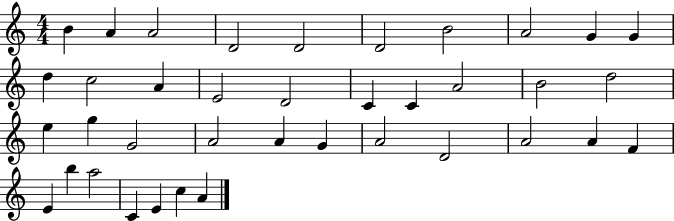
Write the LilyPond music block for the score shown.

{
  \clef treble
  \numericTimeSignature
  \time 4/4
  \key c \major
  b'4 a'4 a'2 | d'2 d'2 | d'2 b'2 | a'2 g'4 g'4 | \break d''4 c''2 a'4 | e'2 d'2 | c'4 c'4 a'2 | b'2 d''2 | \break e''4 g''4 g'2 | a'2 a'4 g'4 | a'2 d'2 | a'2 a'4 f'4 | \break e'4 b''4 a''2 | c'4 e'4 c''4 a'4 | \bar "|."
}